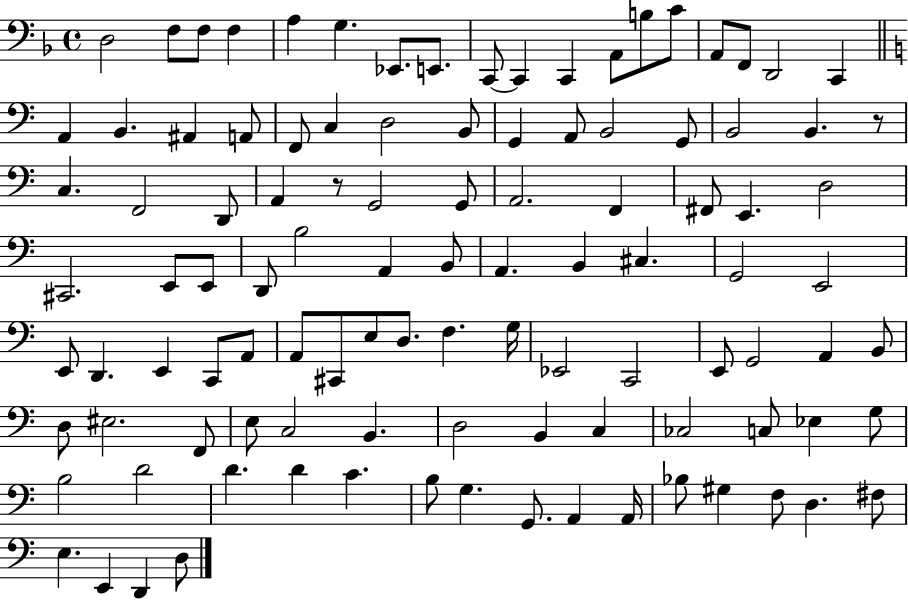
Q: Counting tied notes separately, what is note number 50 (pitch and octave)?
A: B2